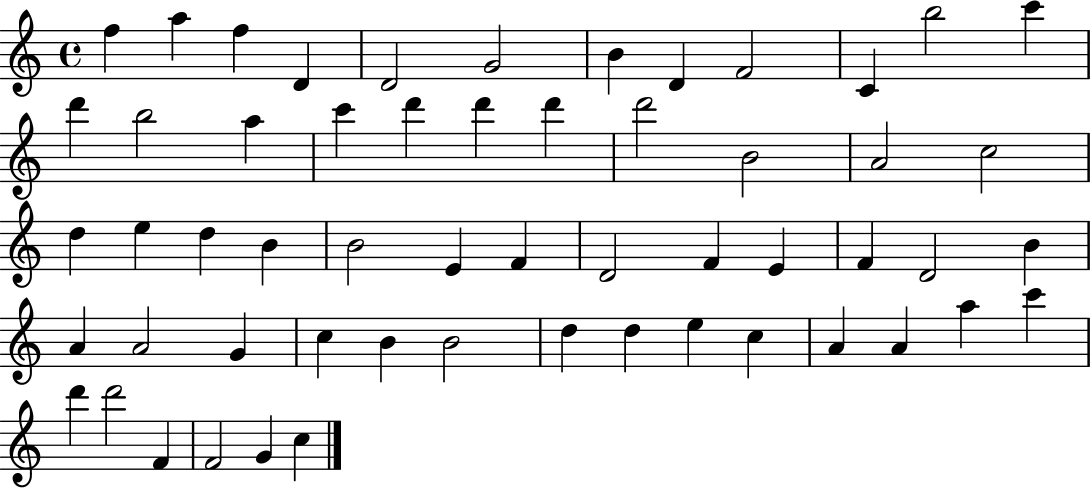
F5/q A5/q F5/q D4/q D4/h G4/h B4/q D4/q F4/h C4/q B5/h C6/q D6/q B5/h A5/q C6/q D6/q D6/q D6/q D6/h B4/h A4/h C5/h D5/q E5/q D5/q B4/q B4/h E4/q F4/q D4/h F4/q E4/q F4/q D4/h B4/q A4/q A4/h G4/q C5/q B4/q B4/h D5/q D5/q E5/q C5/q A4/q A4/q A5/q C6/q D6/q D6/h F4/q F4/h G4/q C5/q